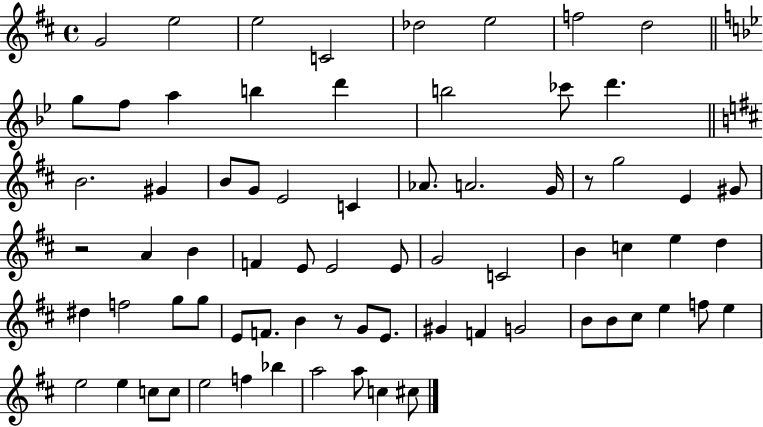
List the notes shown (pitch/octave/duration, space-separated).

G4/h E5/h E5/h C4/h Db5/h E5/h F5/h D5/h G5/e F5/e A5/q B5/q D6/q B5/h Cb6/e D6/q. B4/h. G#4/q B4/e G4/e E4/h C4/q Ab4/e. A4/h. G4/s R/e G5/h E4/q G#4/e R/h A4/q B4/q F4/q E4/e E4/h E4/e G4/h C4/h B4/q C5/q E5/q D5/q D#5/q F5/h G5/e G5/e E4/e F4/e. B4/q R/e G4/e E4/e. G#4/q F4/q G4/h B4/e B4/e C#5/e E5/q F5/e E5/q E5/h E5/q C5/e C5/e E5/h F5/q Bb5/q A5/h A5/e C5/q C#5/e